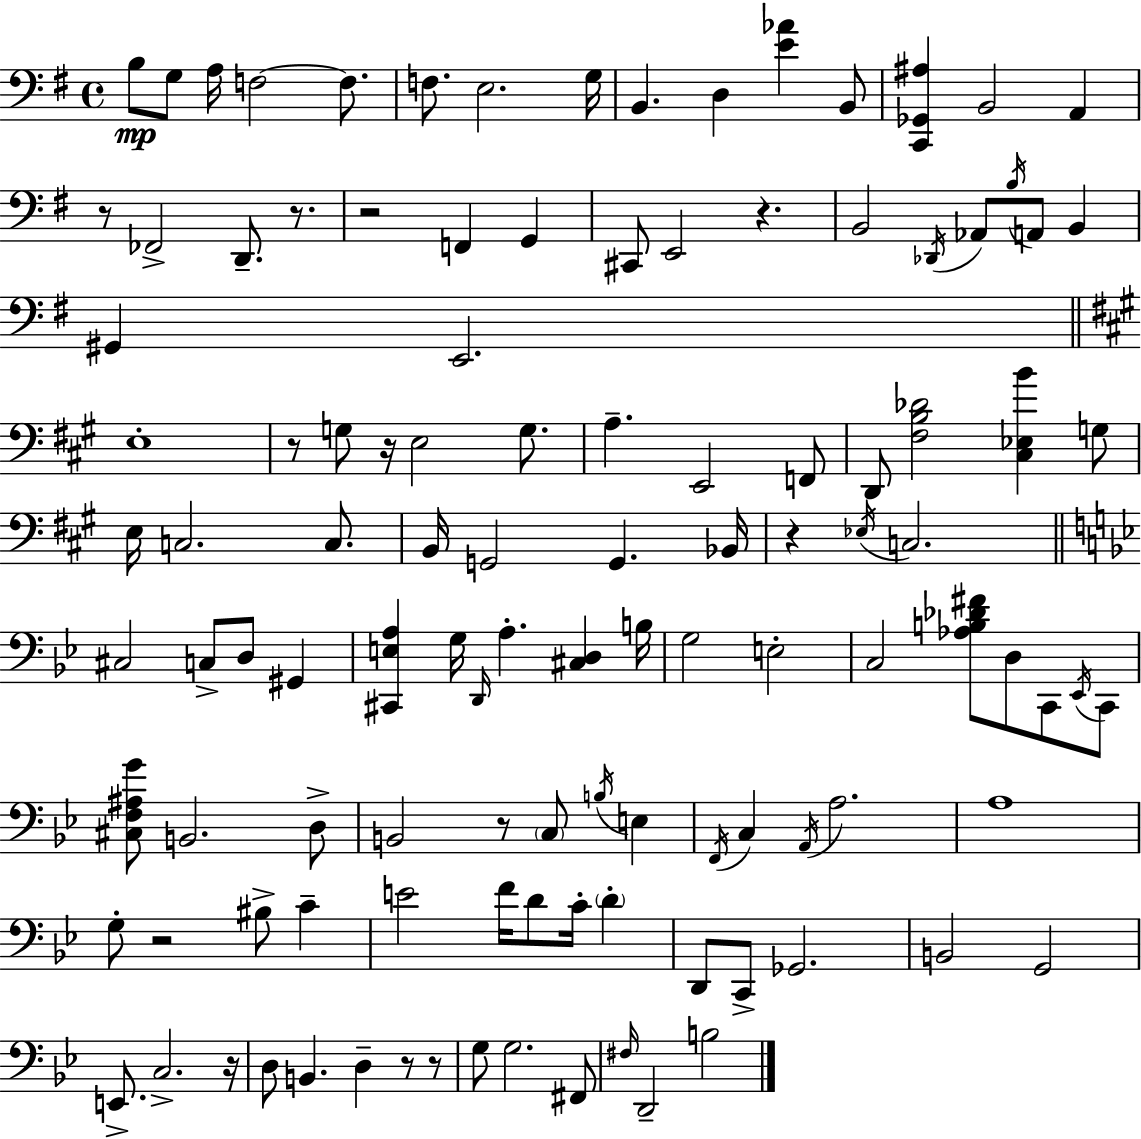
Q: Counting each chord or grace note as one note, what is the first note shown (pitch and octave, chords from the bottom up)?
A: B3